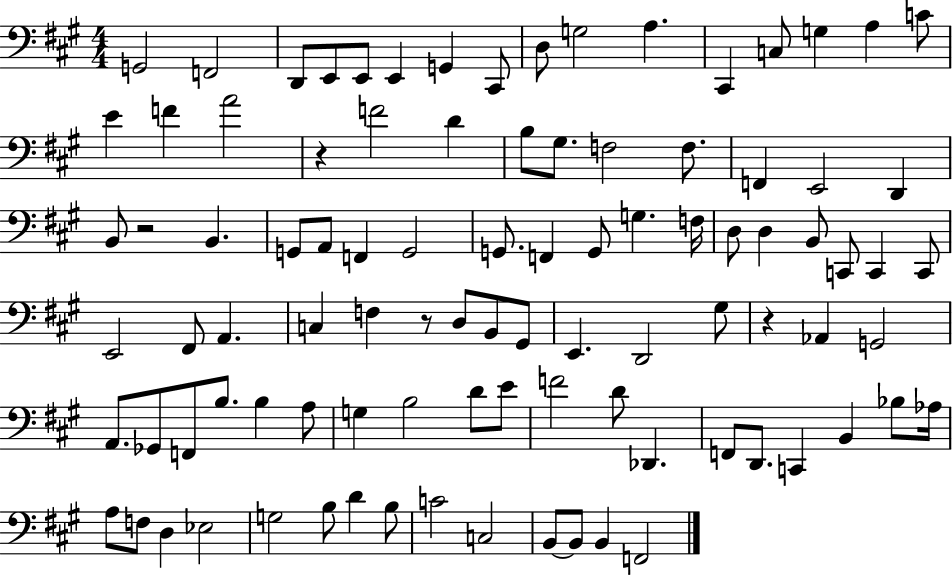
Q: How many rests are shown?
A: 4